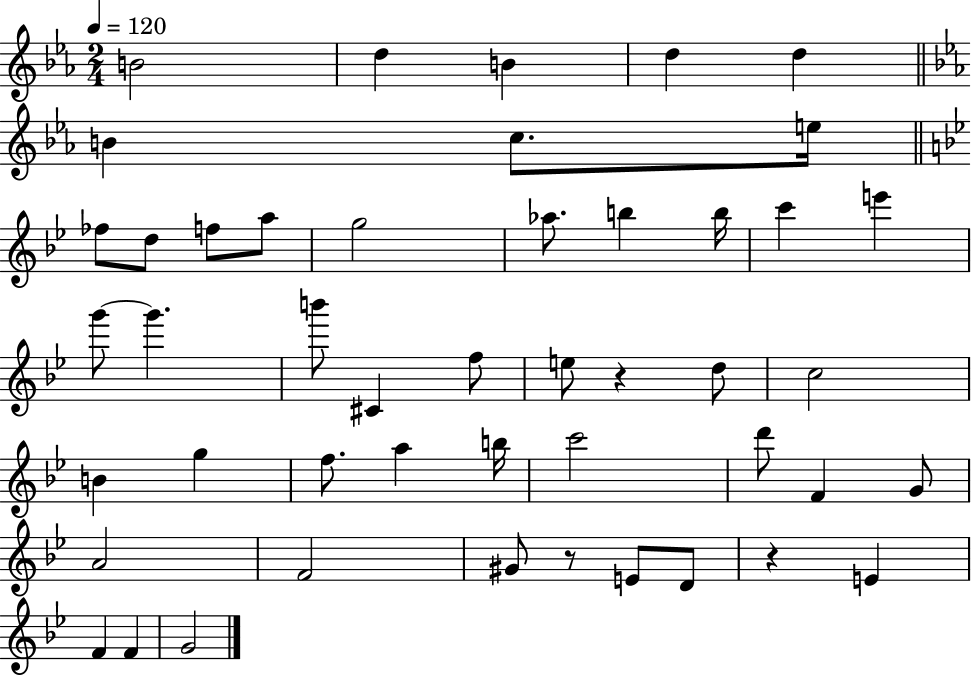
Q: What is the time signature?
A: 2/4